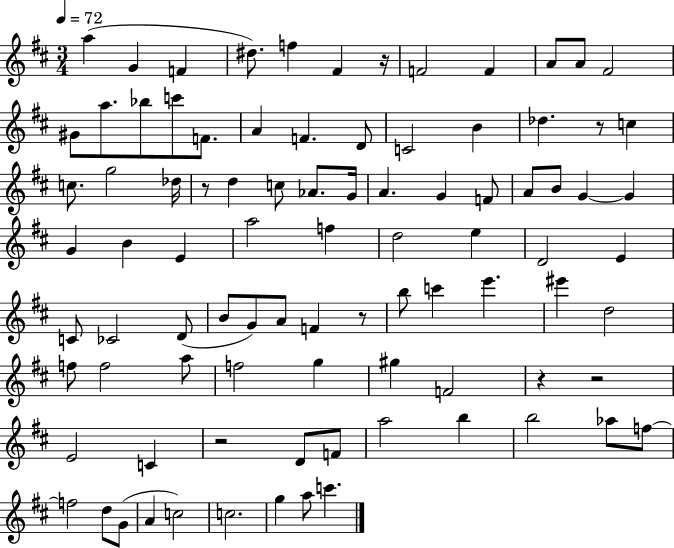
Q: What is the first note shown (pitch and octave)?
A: A5